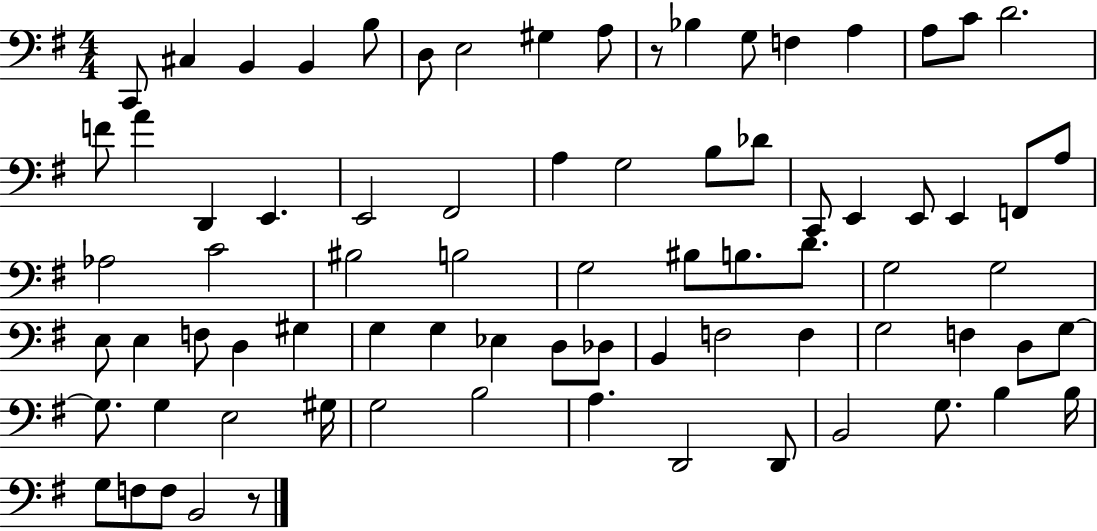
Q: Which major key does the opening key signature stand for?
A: G major